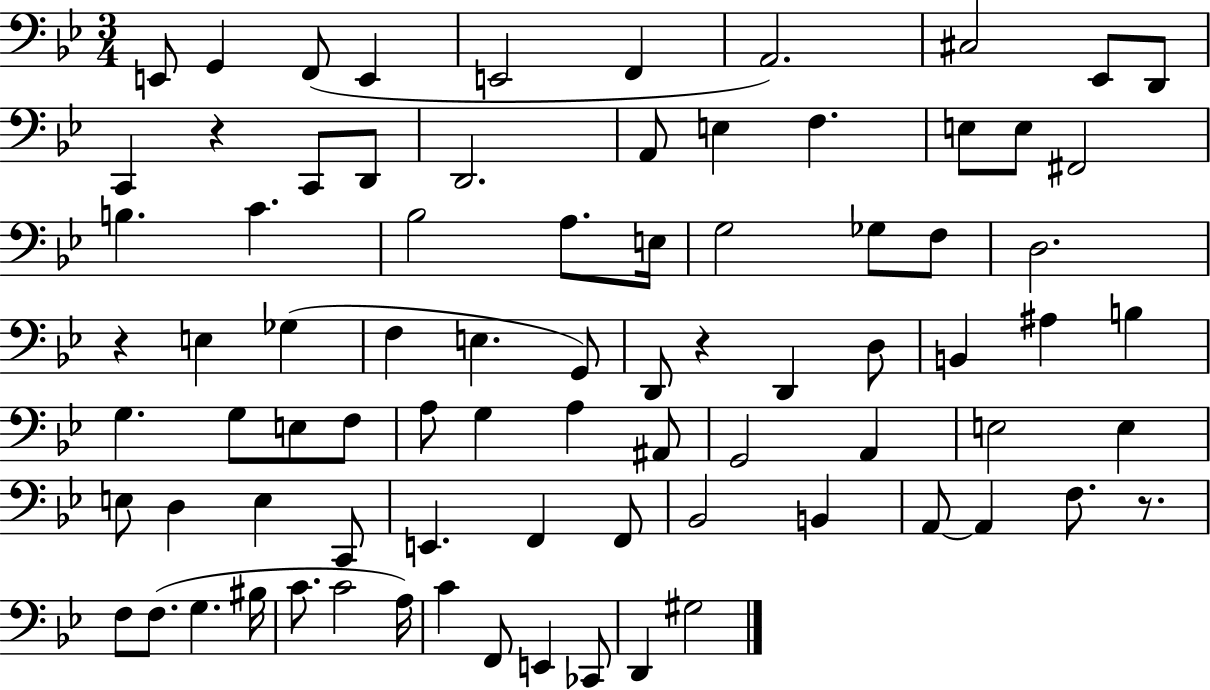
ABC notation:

X:1
T:
M:3/4
L:1/8
K:Bb clef=bass
=E,, G,,2 (F,, =E,,2 | =E,,4 F,,2 | A,,6) | ^C,4 E,, D,, |
C,,2 z2 C,, D,, | D,,6 | A,, =E,2 F,3 | =E, =E, ^F,,4 |
=B,3 C3 | B,4 A,3/2 =E,/2 | G,4 _G, F, | D,6 |
z2 =E,2 (_G,2 | F,2 =E,3 G,,) | D,, z2 D,,2 D, | =B,,2 ^A,2 =B,2 |
G,3 G, =E, F, | A, G,2 A,2 ^A,, | G,,4 A,,2 | =E,4 =E,2 |
=E, D,2 =E,2 C,, | =E,,3 F,,2 F,, | B,,4 =B,,2 | A,,- A,,2 F,3/2 z3/2 |
F, (F,3/2 G,3 ^B,/2 | C3/2 C4 A,/2) | C2 F,, =E,,2 _C,, | D,,2 ^G,4 |]